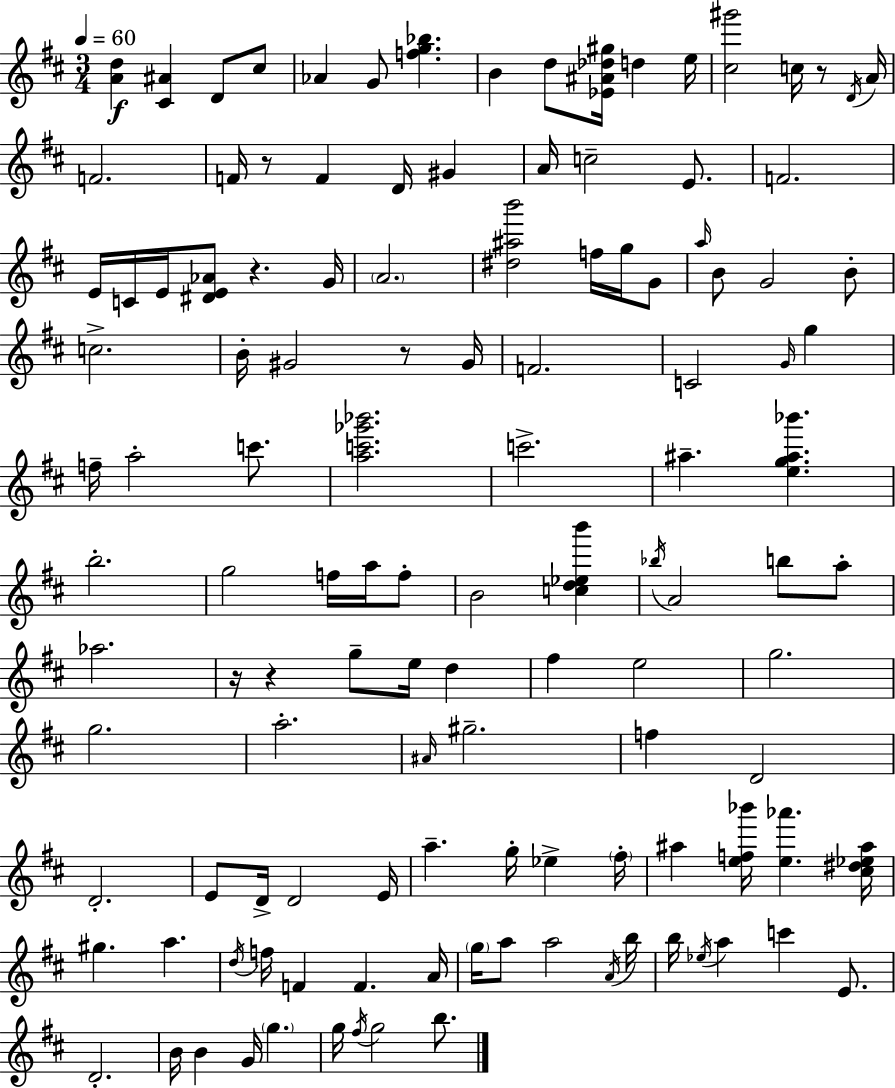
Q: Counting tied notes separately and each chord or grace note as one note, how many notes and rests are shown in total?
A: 123